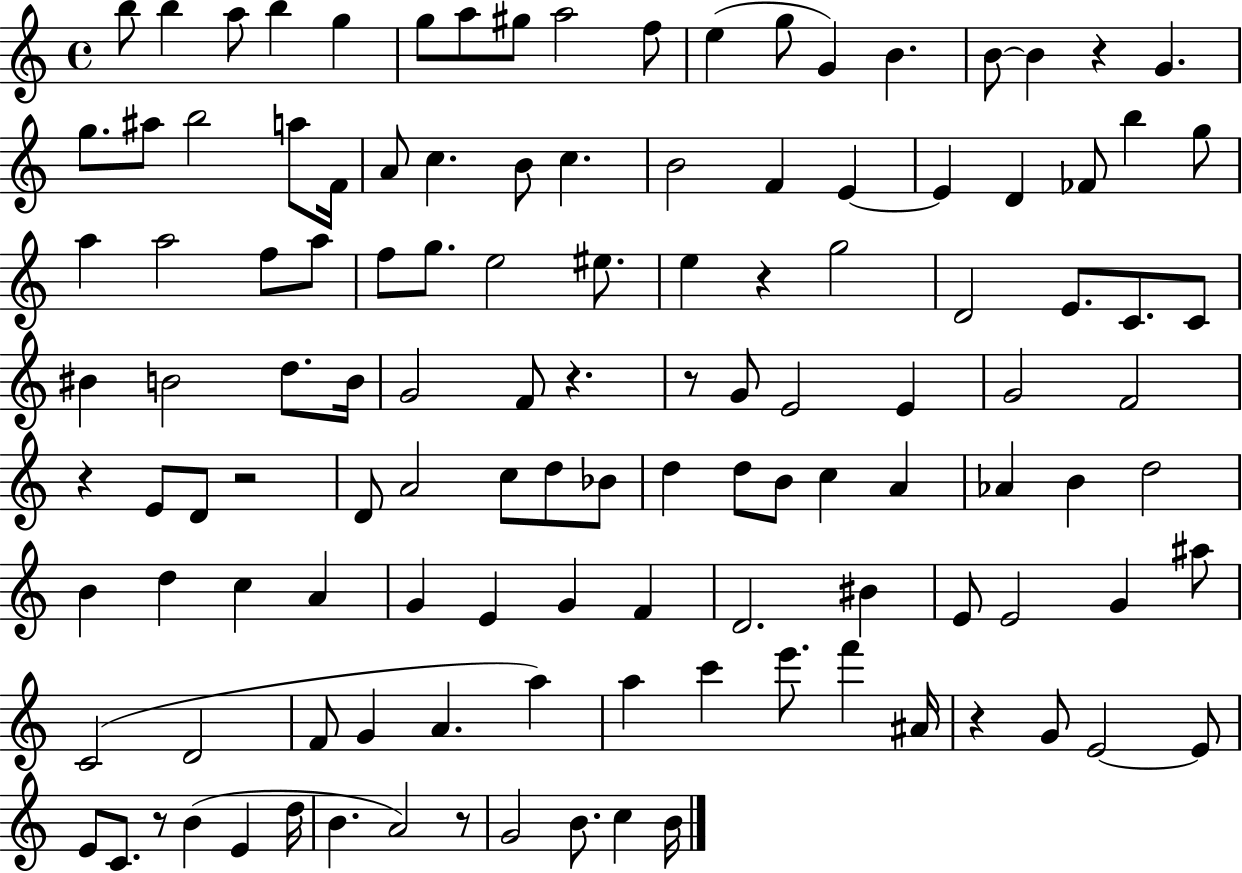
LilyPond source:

{
  \clef treble
  \time 4/4
  \defaultTimeSignature
  \key c \major
  b''8 b''4 a''8 b''4 g''4 | g''8 a''8 gis''8 a''2 f''8 | e''4( g''8 g'4) b'4. | b'8~ b'4 r4 g'4. | \break g''8. ais''8 b''2 a''8 f'16 | a'8 c''4. b'8 c''4. | b'2 f'4 e'4~ | e'4 d'4 fes'8 b''4 g''8 | \break a''4 a''2 f''8 a''8 | f''8 g''8. e''2 eis''8. | e''4 r4 g''2 | d'2 e'8. c'8. c'8 | \break bis'4 b'2 d''8. b'16 | g'2 f'8 r4. | r8 g'8 e'2 e'4 | g'2 f'2 | \break r4 e'8 d'8 r2 | d'8 a'2 c''8 d''8 bes'8 | d''4 d''8 b'8 c''4 a'4 | aes'4 b'4 d''2 | \break b'4 d''4 c''4 a'4 | g'4 e'4 g'4 f'4 | d'2. bis'4 | e'8 e'2 g'4 ais''8 | \break c'2( d'2 | f'8 g'4 a'4. a''4) | a''4 c'''4 e'''8. f'''4 ais'16 | r4 g'8 e'2~ e'8 | \break e'8 c'8. r8 b'4( e'4 d''16 | b'4. a'2) r8 | g'2 b'8. c''4 b'16 | \bar "|."
}